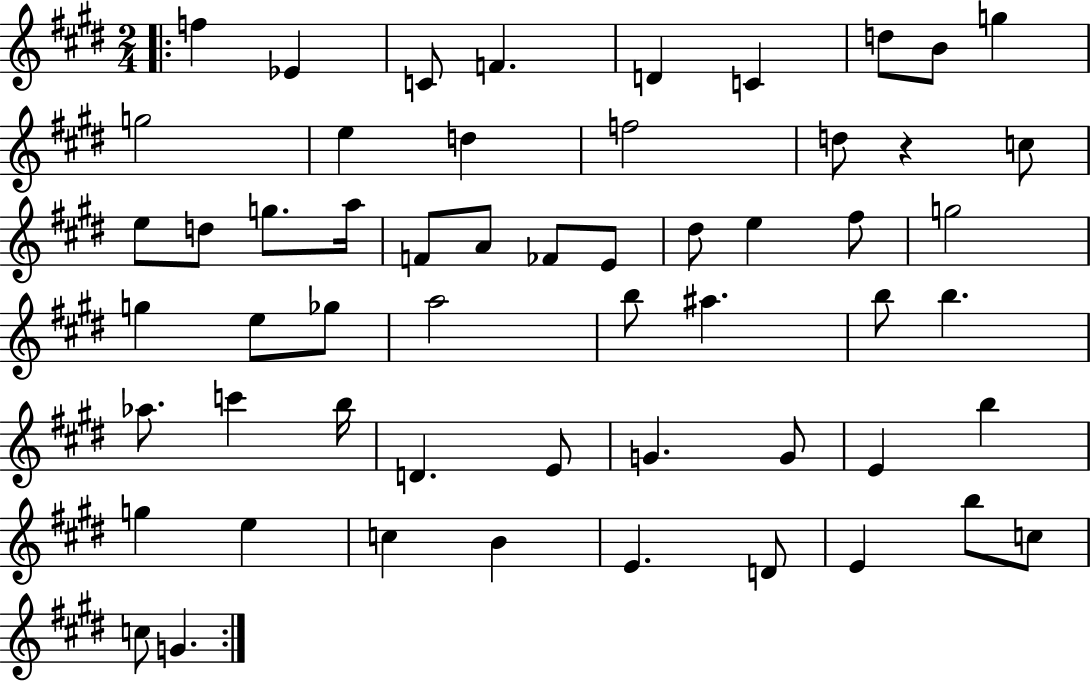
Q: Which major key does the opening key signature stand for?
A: E major